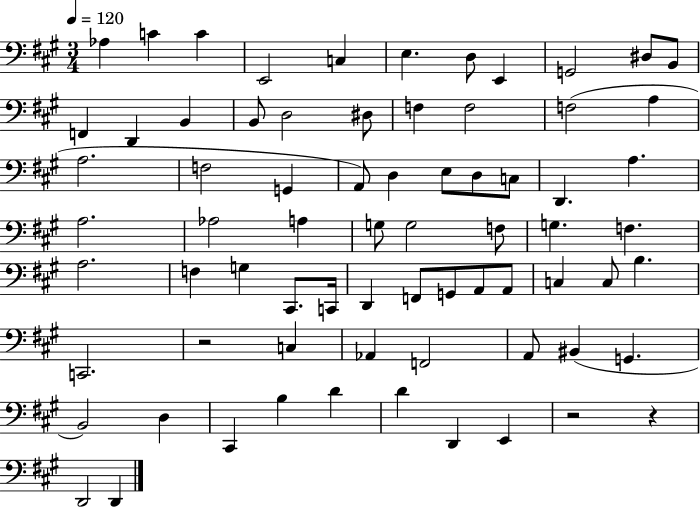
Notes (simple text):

Ab3/q C4/q C4/q E2/h C3/q E3/q. D3/e E2/q G2/h D#3/e B2/e F2/q D2/q B2/q B2/e D3/h D#3/e F3/q F3/h F3/h A3/q A3/h. F3/h G2/q A2/e D3/q E3/e D3/e C3/e D2/q. A3/q. A3/h. Ab3/h A3/q G3/e G3/h F3/e G3/q. F3/q. A3/h. F3/q G3/q C#2/e. C2/s D2/q F2/e G2/e A2/e A2/e C3/q C3/e B3/q. C2/h. R/h C3/q Ab2/q F2/h A2/e B#2/q G2/q. B2/h D3/q C#2/q B3/q D4/q D4/q D2/q E2/q R/h R/q D2/h D2/q